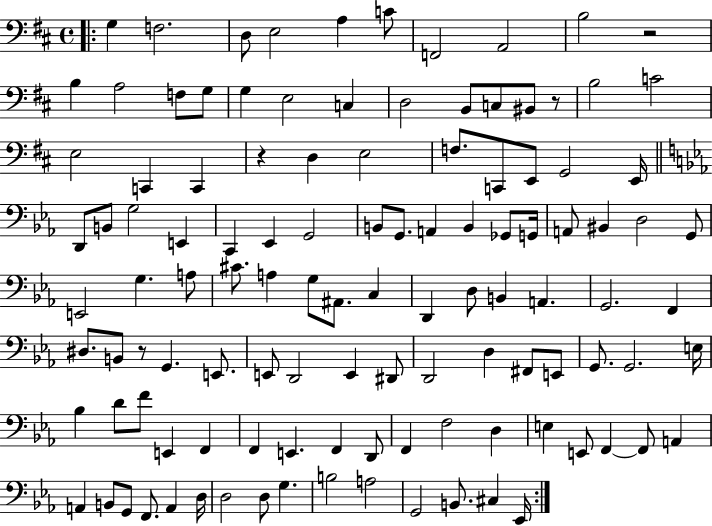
G3/q F3/h. D3/e E3/h A3/q C4/e F2/h A2/h B3/h R/h B3/q A3/h F3/e G3/e G3/q E3/h C3/q D3/h B2/e C3/e B#2/e R/e B3/h C4/h E3/h C2/q C2/q R/q D3/q E3/h F3/e. C2/e E2/e G2/h E2/s D2/e B2/e G3/h E2/q C2/q Eb2/q G2/h B2/e G2/e. A2/q B2/q Gb2/e G2/s A2/e B#2/q D3/h G2/e E2/h G3/q. A3/e C#4/e. A3/q G3/e A#2/e. C3/q D2/q D3/e B2/q A2/q. G2/h. F2/q D#3/e. B2/e R/e G2/q. E2/e. E2/e D2/h E2/q D#2/e D2/h D3/q F#2/e E2/e G2/e. G2/h. E3/s Bb3/q D4/e F4/e E2/q F2/q F2/q E2/q. F2/q D2/e F2/q F3/h D3/q E3/q E2/e F2/q F2/e A2/q A2/q B2/e G2/e F2/e. A2/q D3/s D3/h D3/e G3/q. B3/h A3/h G2/h B2/e. C#3/q Eb2/s